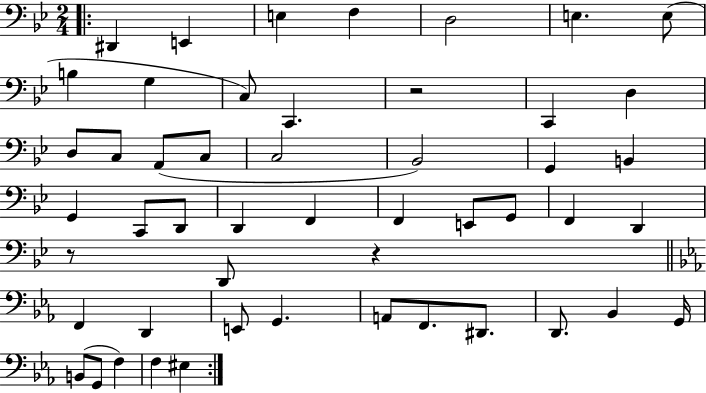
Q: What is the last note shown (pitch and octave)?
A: E#3